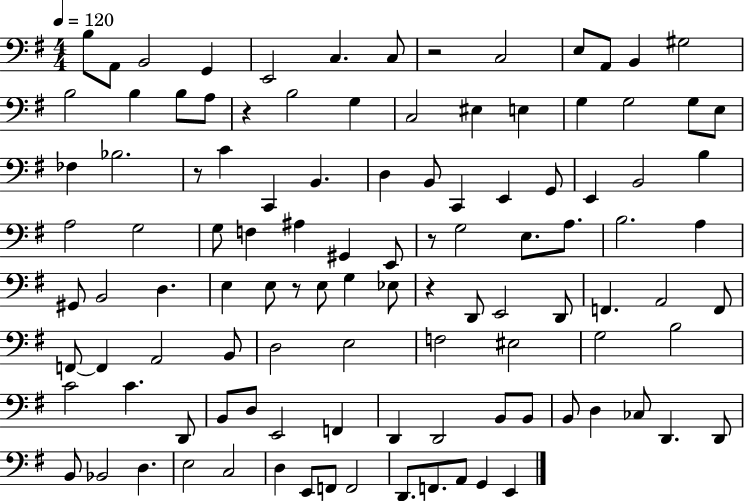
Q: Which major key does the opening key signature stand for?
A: G major